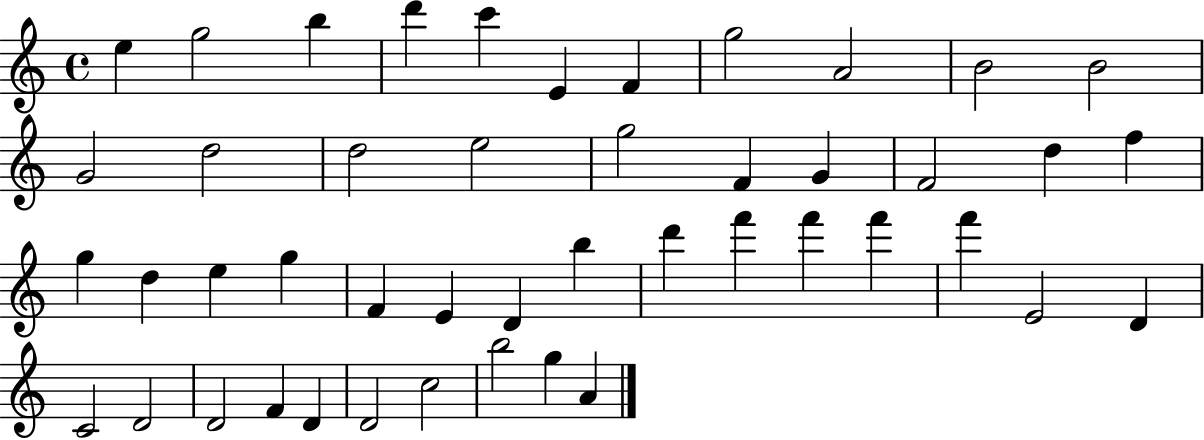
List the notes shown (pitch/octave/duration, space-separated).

E5/q G5/h B5/q D6/q C6/q E4/q F4/q G5/h A4/h B4/h B4/h G4/h D5/h D5/h E5/h G5/h F4/q G4/q F4/h D5/q F5/q G5/q D5/q E5/q G5/q F4/q E4/q D4/q B5/q D6/q F6/q F6/q F6/q F6/q E4/h D4/q C4/h D4/h D4/h F4/q D4/q D4/h C5/h B5/h G5/q A4/q